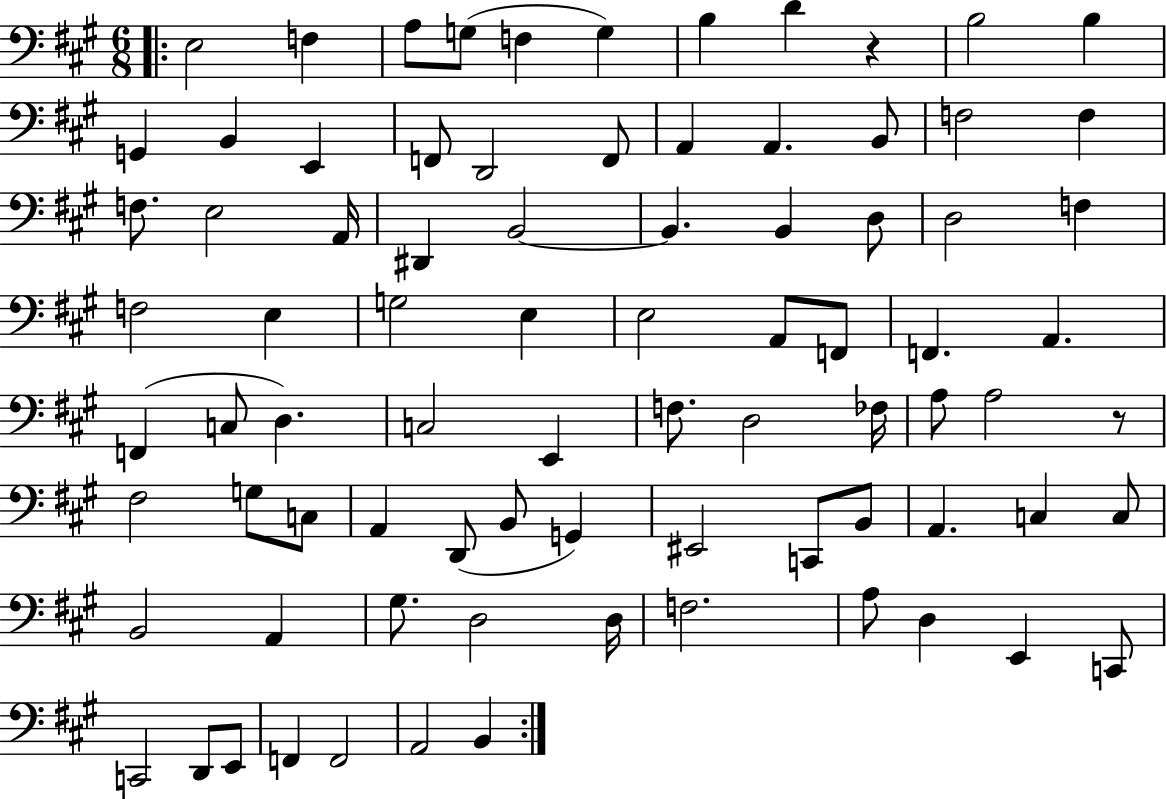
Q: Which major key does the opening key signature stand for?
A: A major